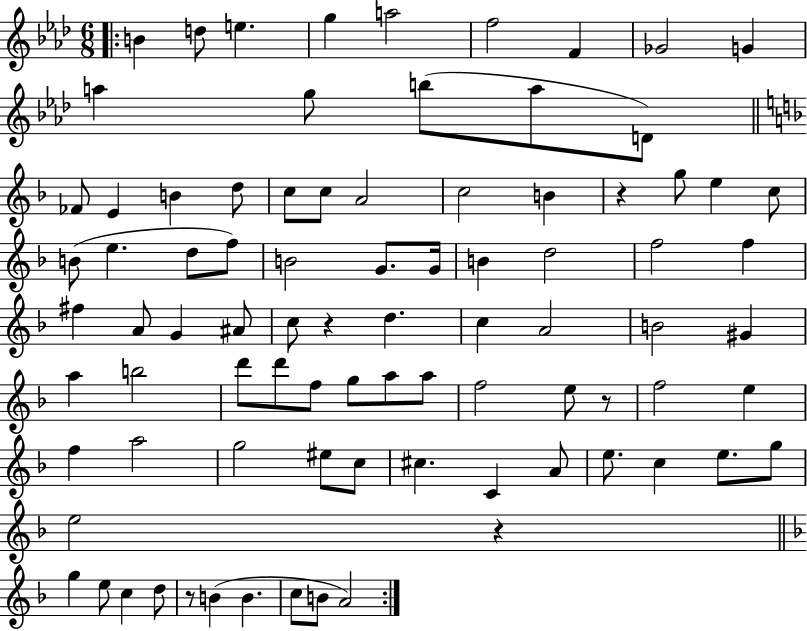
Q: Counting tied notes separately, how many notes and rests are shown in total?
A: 86